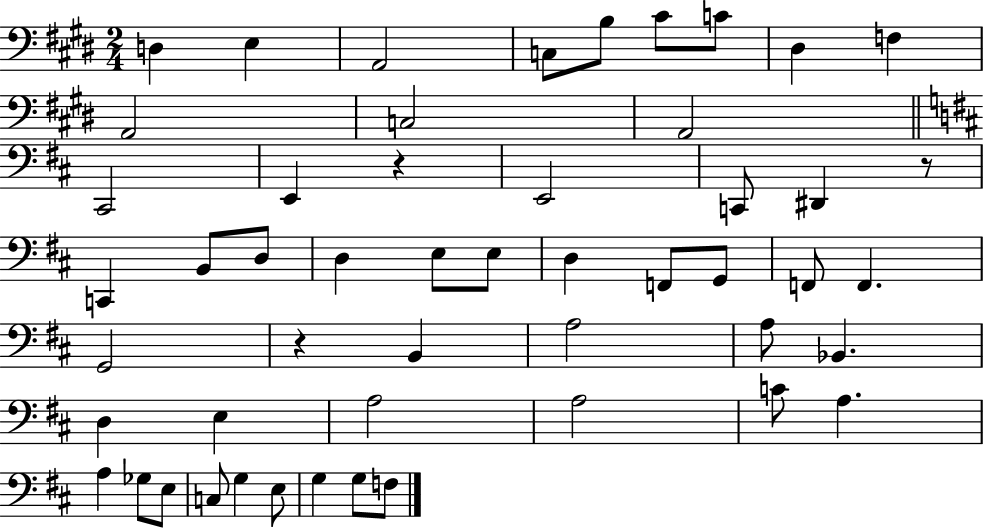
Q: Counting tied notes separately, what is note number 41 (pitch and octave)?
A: Gb3